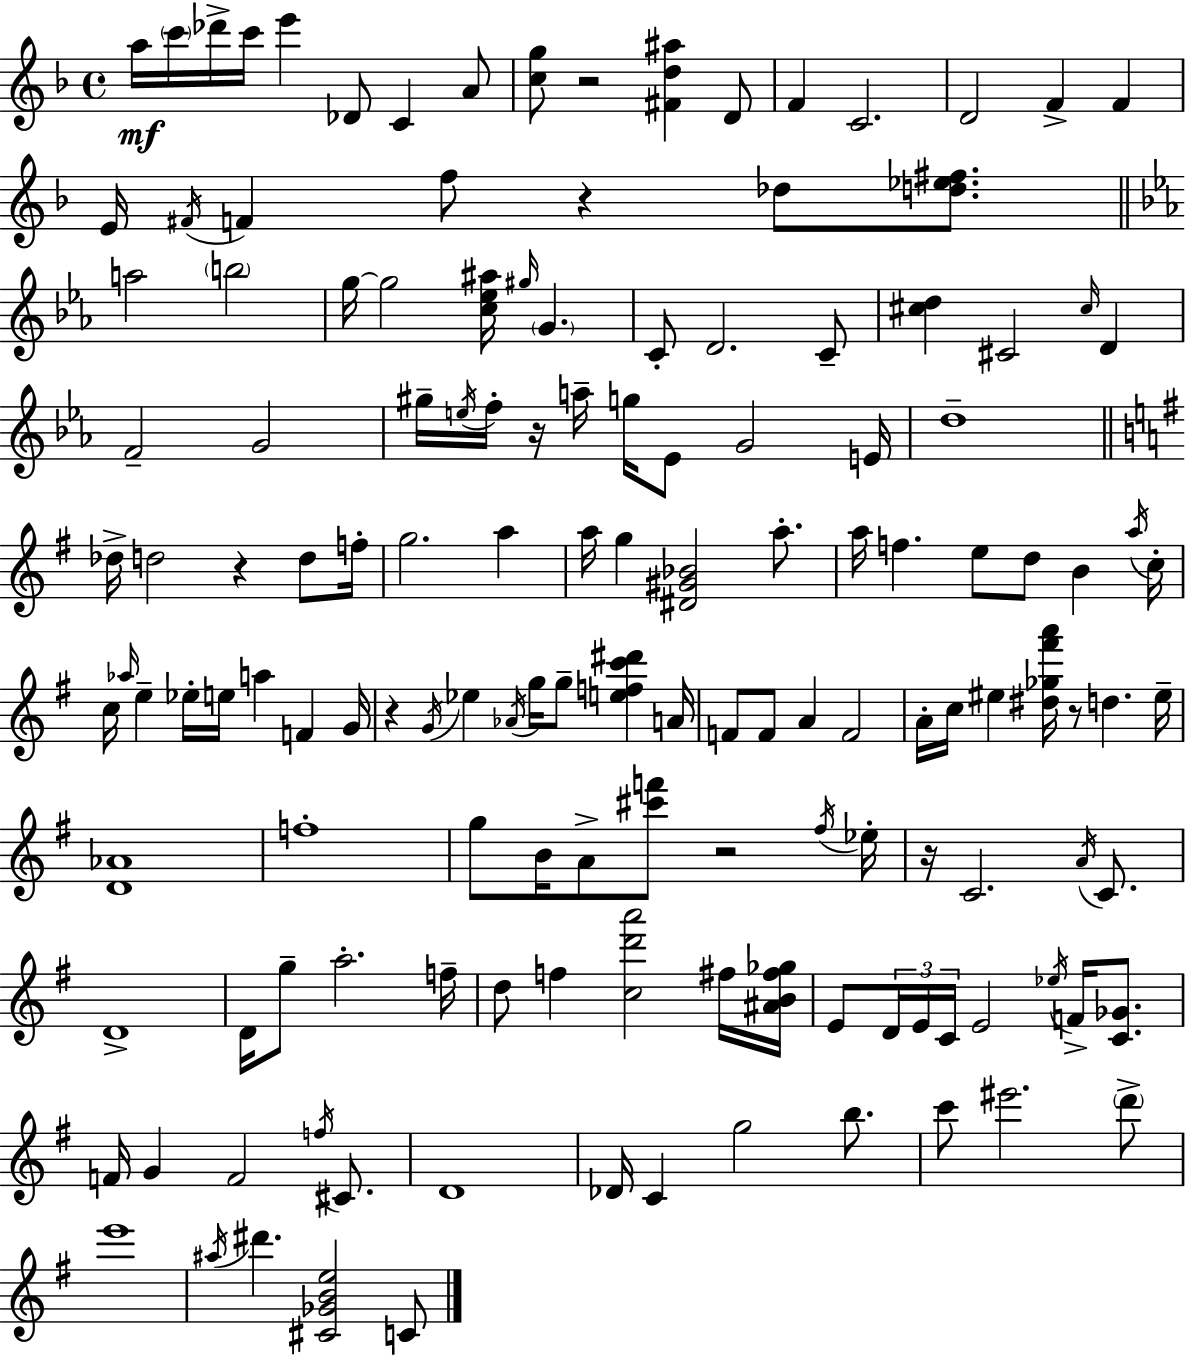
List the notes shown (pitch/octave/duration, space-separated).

A5/s C6/s Db6/s C6/s E6/q Db4/e C4/q A4/e [C5,G5]/e R/h [F#4,D5,A#5]/q D4/e F4/q C4/h. D4/h F4/q F4/q E4/s {F#4/s} F4/q F5/e R/q Db5/e [D5,Eb5,F#5]/e. A5/h B5/h G5/s G5/h [C5,Eb5,A#5]/s {G#5/s} G4/q. C4/e D4/h. C4/e [C#5,D5]/q C#4/h {C#5/s} D4/q F4/h G4/h G#5/s {E5/s} F5/s R/s A5/s G5/s Eb4/e G4/h E4/s D5/w Db5/s D5/h R/q D5/e F5/s G5/h. A5/q A5/s G5/q [D#4,G#4,Bb4]/h A5/e. A5/s F5/q. E5/e D5/e B4/q {A5/s} C5/s C5/s {Ab5/s} E5/q Eb5/s E5/s A5/q F4/q G4/s R/q {G4/s} Eb5/q {Ab4/s} G5/s G5/e [E5,F5,C6,D#6]/q A4/s F4/e F4/e A4/q F4/h A4/s C5/s E#5/q [D#5,Gb5,F#6,A6]/s R/e D5/q. E#5/s [D4,Ab4]/w F5/w G5/e B4/s A4/e [C#6,F6]/e R/h {F#5/s} Eb5/s R/s C4/h. {A4/s} C4/e. D4/w D4/s G5/e A5/h. F5/s D5/e F5/q [C5,D6,A6]/h F#5/s [A#4,B4,F#5,Gb5]/s E4/e 3(D4/s E4/s C4/s) E4/h {Eb5/s} F4/s [C4,Gb4]/e. F4/s G4/q F4/h {F5/s} C#4/e. D4/w Db4/s C4/q G5/h B5/e. C6/e E#6/h. D6/e E6/w {A#5/s} D#6/q. [C#4,Gb4,B4,E5]/h C4/e